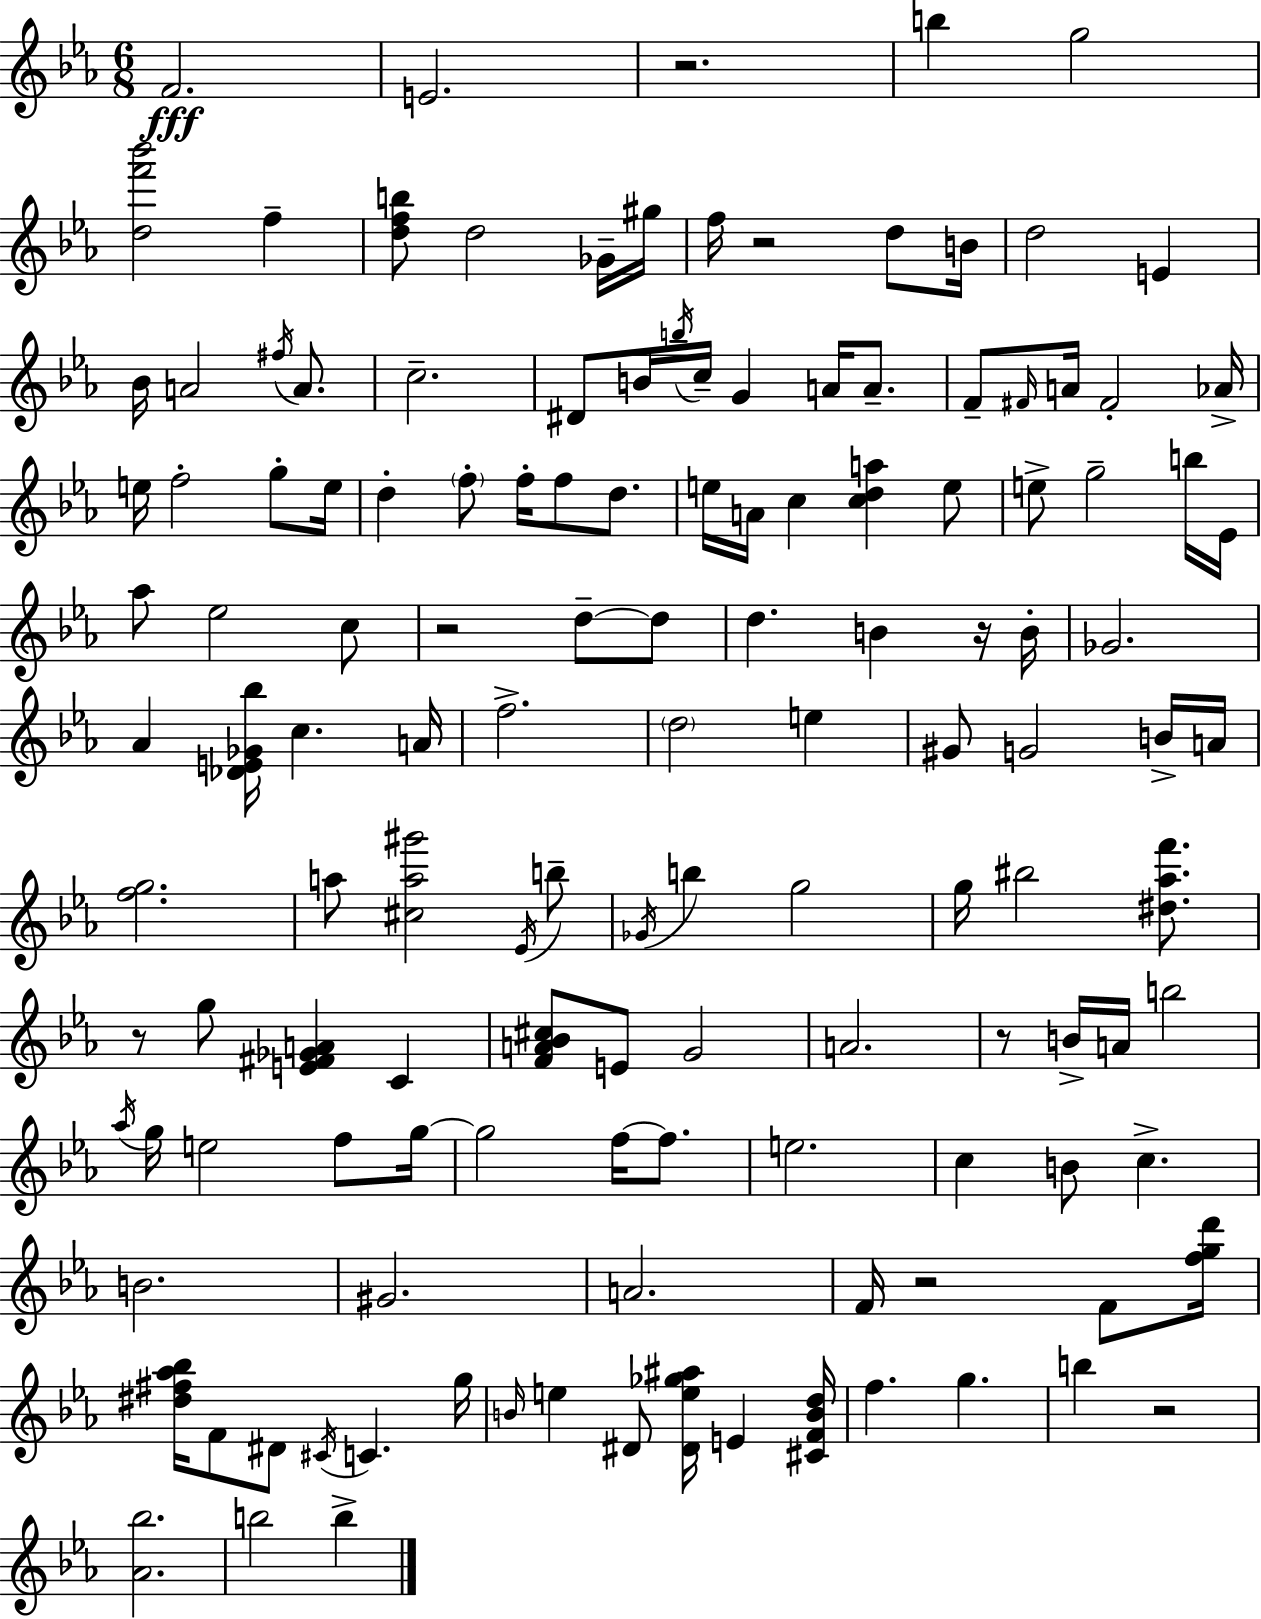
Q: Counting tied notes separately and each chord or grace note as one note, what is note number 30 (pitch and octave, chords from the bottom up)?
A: A4